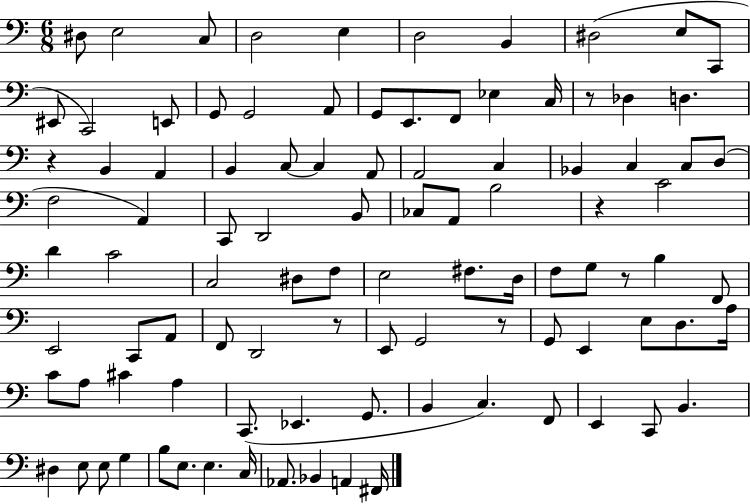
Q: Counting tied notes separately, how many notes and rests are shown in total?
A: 99